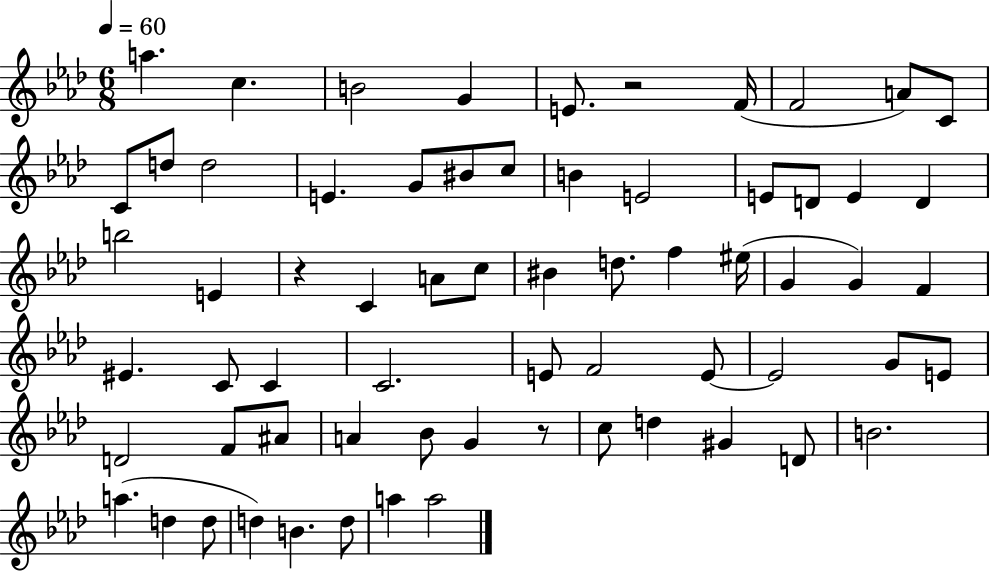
{
  \clef treble
  \numericTimeSignature
  \time 6/8
  \key aes \major
  \tempo 4 = 60
  a''4. c''4. | b'2 g'4 | e'8. r2 f'16( | f'2 a'8) c'8 | \break c'8 d''8 d''2 | e'4. g'8 bis'8 c''8 | b'4 e'2 | e'8 d'8 e'4 d'4 | \break b''2 e'4 | r4 c'4 a'8 c''8 | bis'4 d''8. f''4 eis''16( | g'4 g'4) f'4 | \break eis'4. c'8 c'4 | c'2. | e'8 f'2 e'8~ | e'2 g'8 e'8 | \break d'2 f'8 ais'8 | a'4 bes'8 g'4 r8 | c''8 d''4 gis'4 d'8 | b'2. | \break a''4.( d''4 d''8 | d''4) b'4. d''8 | a''4 a''2 | \bar "|."
}